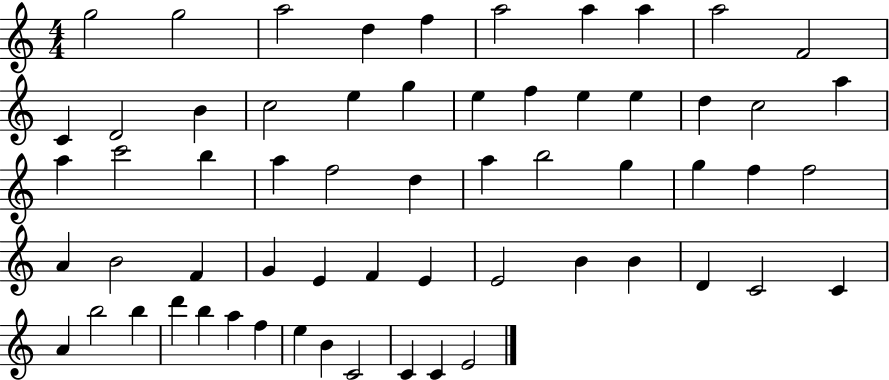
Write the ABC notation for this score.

X:1
T:
M:4/4
L:1/8
K:C
g4 g4 | a4 d2 f2 | a4 a2 a2 | a4 F4 |
C2 D4 B2 | c4 e2 g2 | e2 f2 e2 e2 | d2 c4 a2 |
a2 c'4 b2 | a2 f4 d2 | a2 b4 g2 | g2 f2 f4 |
A2 B4 F2 | G2 E2 F2 E2 | E4 B2 B2 | D2 C4 C2 |
A2 b4 b2 | d'2 b2 a2 f2 | e2 B2 C4 | C2 C2 E4 |]